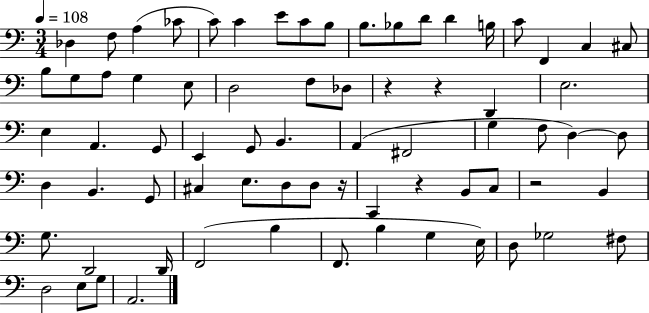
{
  \clef bass
  \numericTimeSignature
  \time 3/4
  \key c \major
  \tempo 4 = 108
  des4 f8 a4( ces'8 | c'8) c'4 e'8 c'8 b8 | b8. bes8 d'8 d'4 b16 | c'8 f,4 c4 cis8 | \break b8 g8 a8 g4 e8 | d2 f8 des8 | r4 r4 d,4 | e2. | \break e4 a,4. g,8 | e,4 g,8 b,4. | a,4( fis,2 | g4 f8 d4~) d8 | \break d4 b,4. g,8 | cis4 e8. d8 d8 r16 | c,4 r4 b,8 c8 | r2 b,4 | \break g8. d,2 d,16 | f,2( b4 | f,8. b4 g4 e16) | d8 ges2 fis8 | \break d2 e8 g8 | a,2. | \bar "|."
}